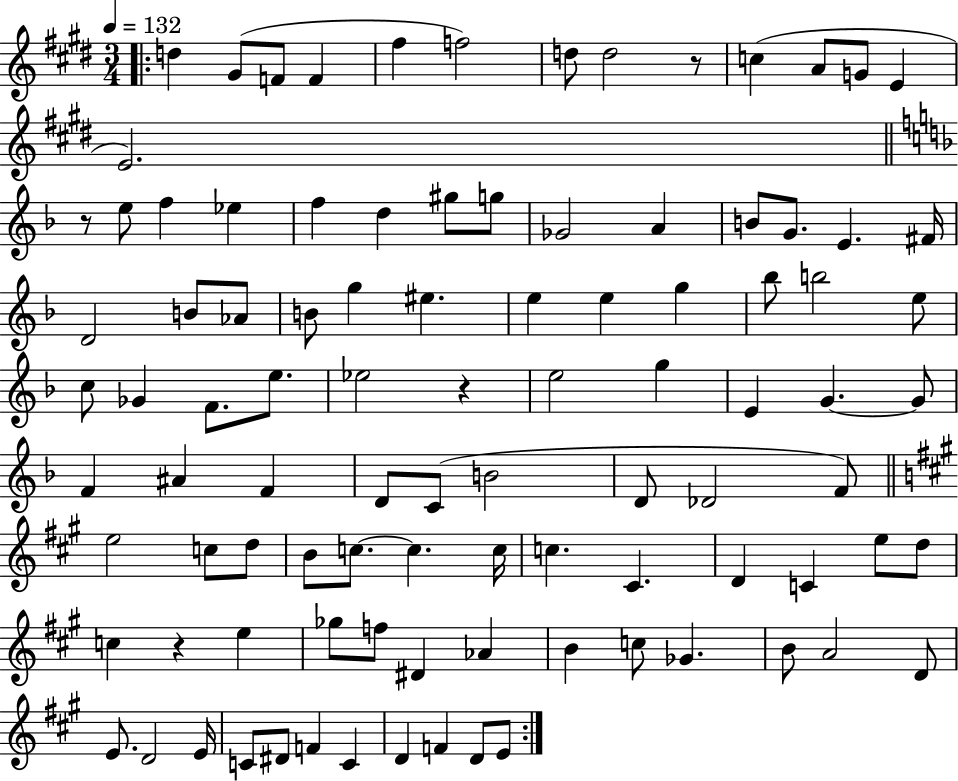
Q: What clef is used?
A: treble